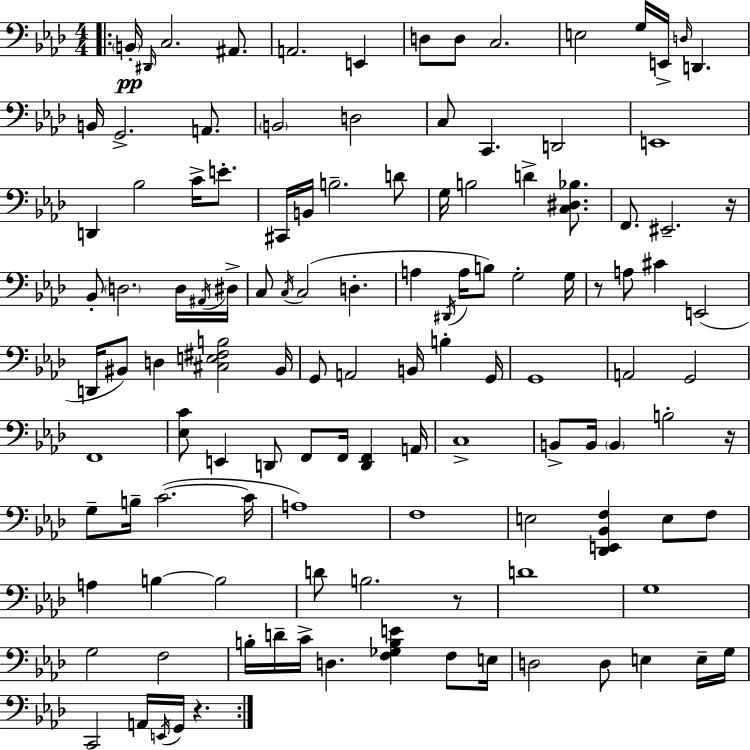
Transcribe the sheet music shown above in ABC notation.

X:1
T:
M:4/4
L:1/8
K:Fm clef=bass
|: !pp!.=B,,/2 {^D,,/2} C,6 ^A,,3/2 | =A,,6 =E,,2 | =D, =D, C,6 | =E,4 G,/2 !accent!=E,,/2 {=D,/2} =D,,3 |
=B,,/2 !accent!G,,6 =A,,3/2 | =B,,4 =D,4 | C, C,,3 =D,,4 | =E,,8 |
=D,,2 B,4 !accent!C/2 .=E3/2 | ^C,,/2 =B,,/2 !tenuto!=B,6 =D | G,/2 =B,4 !accent!=D2 [C,^D,_B,]3/2 | F,,3/2 !tenuto!^E,,6 z/2 |
.B,, =D,6 =D,/2 {/^A,,/2} !accent!^D,/2 | C, {/C,/2} (C,4 .=D,3 | =A,2 {/^D,,/2} =A,/2 =B,) .G,4 G,/2 | z =A, ^C2 (=E,,4 |
=D,,/2 ^B,,) =D,2 [^C,=E,^F,=B,]4 ^B,,/2 | G,, =A,,4 =B,,/2 .=B,2 G,,/2 | G,,8 | =A,,4 G,,4 |
F,,8 | [E,C] =E,,2 =D,, F,, F,,/2 [=D,,F,,]2 =A,,/2 | !accent!C,8 | !accent!=B,, =B,,/2 =B,,2 .=B,4 z/2 |
!tenuto!G, !tenuto!=B,/2 (C6- C/2 | =A,8) | F,8 | =E,4 [D,,=E,,B,,F,]2 =E, F, |
=A,2 =B,2- =B,4 | =D =B,6 z | =D8 | G,8 |
G,4 F,4 | .=B,/2 !tenuto!=D/2 !accent!C/2 =D,3 [F,_G,=B,=E]2 F, =E,/2 | =D,4 =D, =E,2 !tenuto!=E,/2 G,/2 | C,,4 =A,,/2 {/=E,,/2} G,,/2 z3 :|